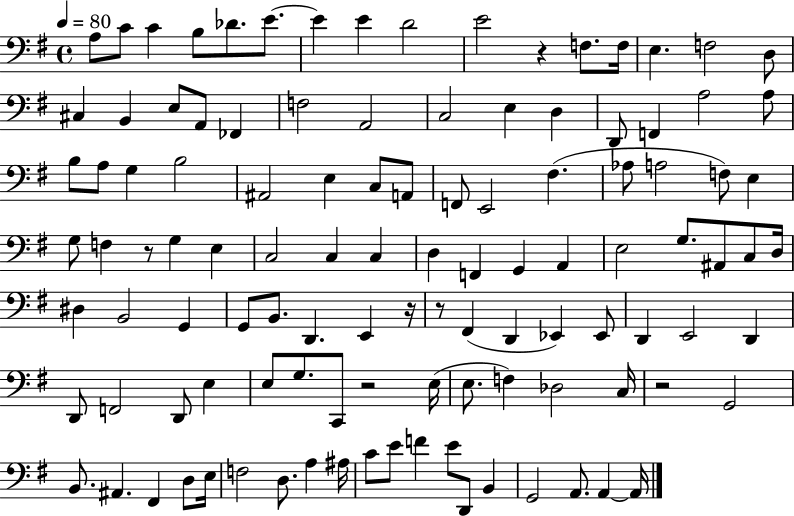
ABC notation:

X:1
T:
M:C
L:1/8
Q:1/4=80
K:G clef=bass
A, C C2 B, _D3/2 E3/2- | E2 E2 D4 | E4 z2 =F,3/2 =F,/2 | E,3 =F,4 D, |
^C,2 B,,2 E, A,, _F,,2 | =F,4 A,,4 | C,4 E,2 D,2 | D,, =F,,2 A,4 A, |
B, A, G,2 B,4 | ^A,,4 E,2 C, =A,, | =F,, E,,4 (^F,3 | _A, =A,4 =F,) E,2 |
G, =F,2 z G,2 E,2 | C,4 C,2 C,2 | D,2 =F,,2 G,,2 A,,2 | E,4 G,3/2 ^A,, C, D,/2 |
^D,2 B,,4 G,,2 | G,, B,,3/2 D,,3 E,,2 z/2 | z (F,,2 D,,2 _E,,2) _E,, | D,,2 E,,4 D,,2 |
D,, =F,,4 D,, E,2 | E, G,3/2 C,, z4 (E,/2 | E,3/2 =F,2) _D,4 C,/2 | z4 G,,4 |
B,,3/2 ^A,,3 F,,2 D, E,/2 | =F,4 D,3/2 A,2 ^A,/2 | C E =F2 E D,, B,,2 | G,,4 A,,3/2 A,,2- A,,/2 |]